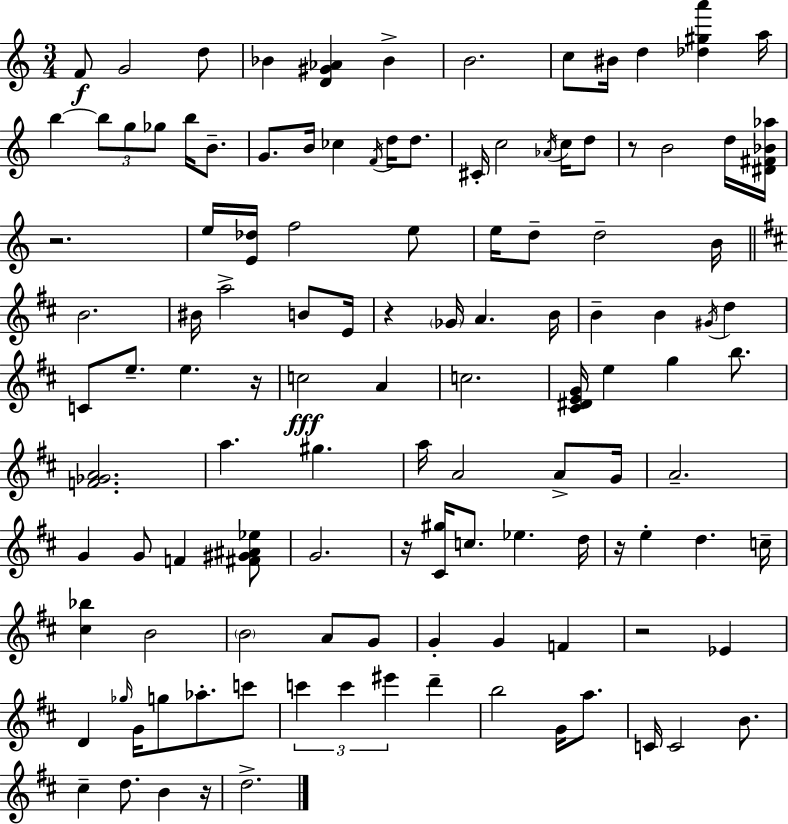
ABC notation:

X:1
T:
M:3/4
L:1/8
K:Am
!f!F G4 d | _B2 [D^G_A]2 !accent!_B2 | B6 | c ^B/2 d2 [_d^ga']2 a/2 |
b2- (3b g _g b/2 !tenuto!B3/2 | G3/2 B/2 _c2 {/F/2} d/2 d3/2 | .^C/2 =c4 {/_A/2} =c/2 d | z B4 d/2 [^D^F_B_a]/2 |
z6 | e/2 [E_d]/2 f4 e | e/2 !tenuto!d !tenuto!d4 B/2 ||
K:D
B6 | ^B/2 !accent!a4 =B E/2 | z2 _G/2 A3 B/2 | !tenuto!B2 B2 {/^G/2} d2 |
=C !tenuto!e3/2 e3 z/2 | !fff!=c4 A2 | =c6 | [C^DEG]/2 e2 g2 b3/2 |
[=F_GA]6 | a3 ^g3 | a/2 A4 !accent!A G/2 | !tenuto!A6 |
G2 G =F2 [^F^G^A_e] | G6 | z/2 [C^g]/2 =c3/2 _e3 d/2 | z/2 .e2 d3 !tenuto!=c/2 |
[c_b]2 =B4 | B4 A G | .G2 G2 =F2 | z4 _E2 |
D2 {_g/2} =G/2 =g ._a3/2 =c' | (3=c'2 =c'2 ^e'2 !tenuto!d'2 | b4 G/2 a3/2 | =C/2 =C4 B3/2 |
!tenuto!c2 d3/2 B2 z/2 | !accent!d6 |]